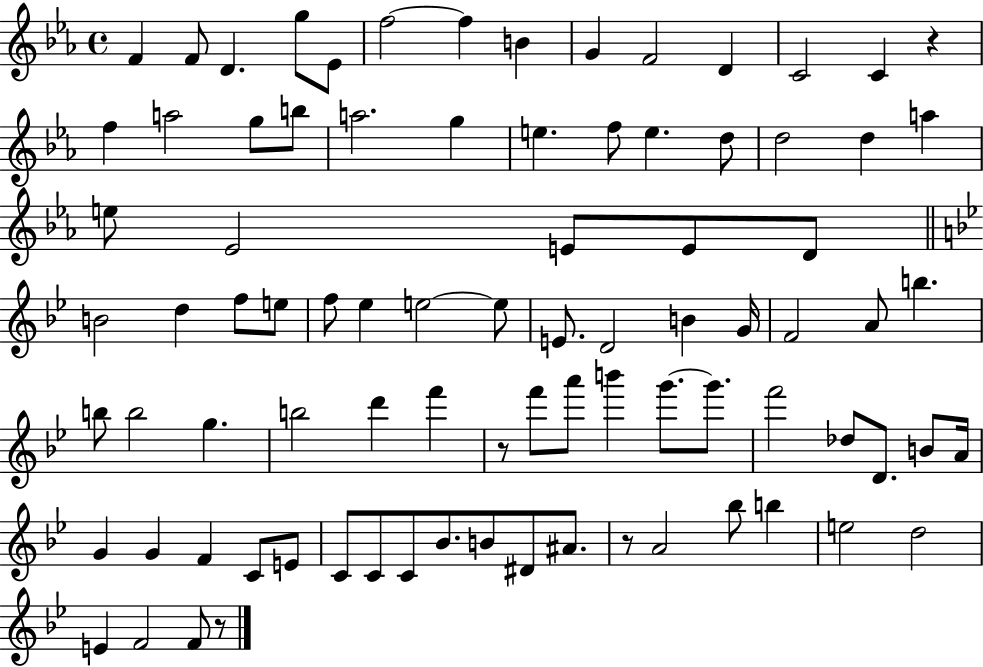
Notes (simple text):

F4/q F4/e D4/q. G5/e Eb4/e F5/h F5/q B4/q G4/q F4/h D4/q C4/h C4/q R/q F5/q A5/h G5/e B5/e A5/h. G5/q E5/q. F5/e E5/q. D5/e D5/h D5/q A5/q E5/e Eb4/h E4/e E4/e D4/e B4/h D5/q F5/e E5/e F5/e Eb5/q E5/h E5/e E4/e. D4/h B4/q G4/s F4/h A4/e B5/q. B5/e B5/h G5/q. B5/h D6/q F6/q R/e F6/e A6/e B6/q G6/e. G6/e. F6/h Db5/e D4/e. B4/e A4/s G4/q G4/q F4/q C4/e E4/e C4/e C4/e C4/e Bb4/e. B4/e D#4/e A#4/e. R/e A4/h Bb5/e B5/q E5/h D5/h E4/q F4/h F4/e R/e